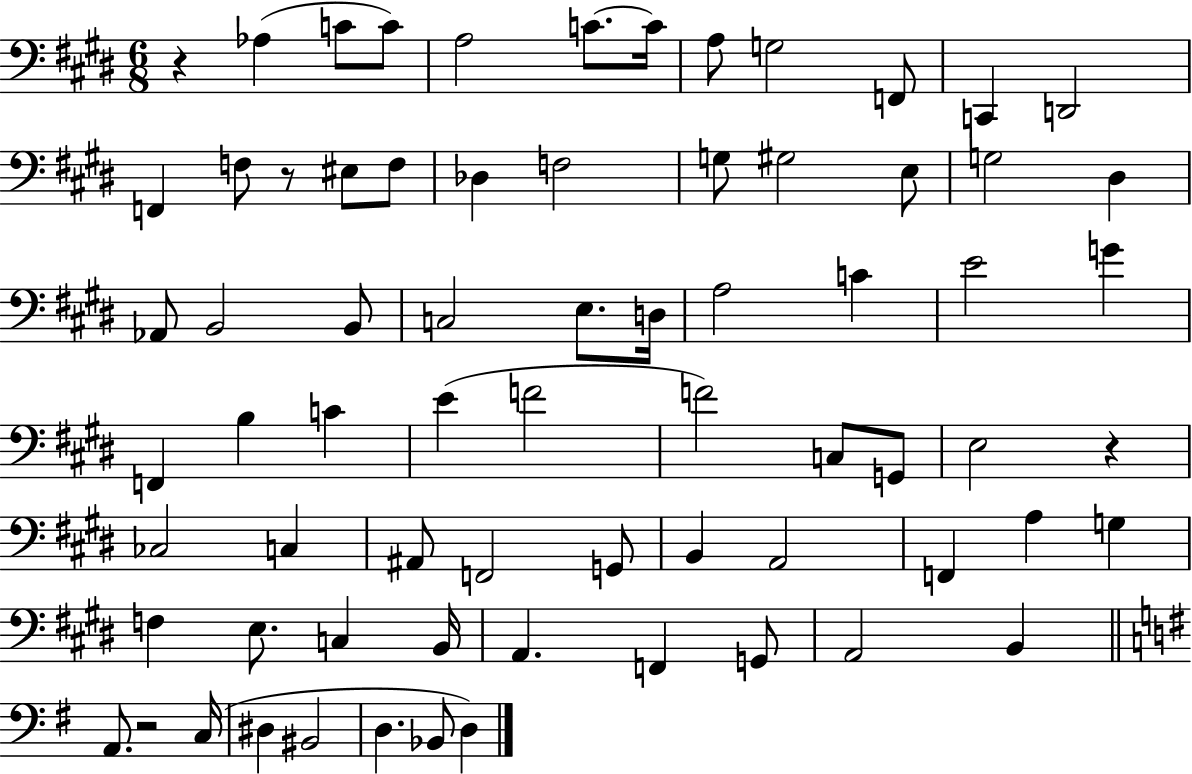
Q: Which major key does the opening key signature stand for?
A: E major